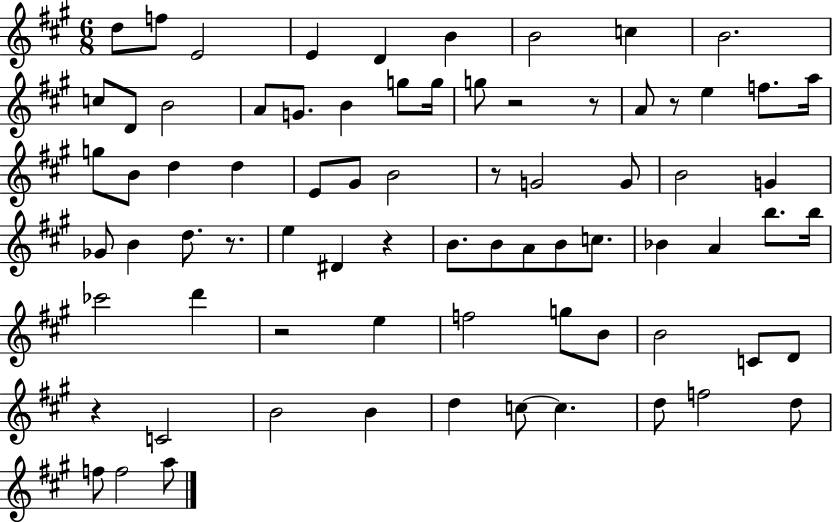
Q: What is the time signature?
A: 6/8